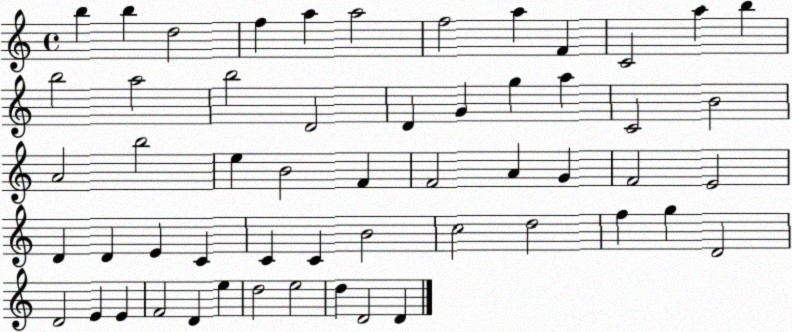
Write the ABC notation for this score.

X:1
T:
M:C
L:1/8
K:C
b2 b2 d4 | f2 a2 a4 | f4 a2 F2 | C4 a2 b2 |
b4 a4 | b4 D4 | D2 G2 g2 a2 | C4 B4 |
A4 b4 | e2 B4 F2 | F4 A2 G2 | F4 E4 |
D2 D2 E2 C2 | C2 C2 B4 | c4 d4 | f2 g2 D4 |
D4 E2 E2 | F4 D2 e2 | d4 e4 | d2 D4 D2 |]